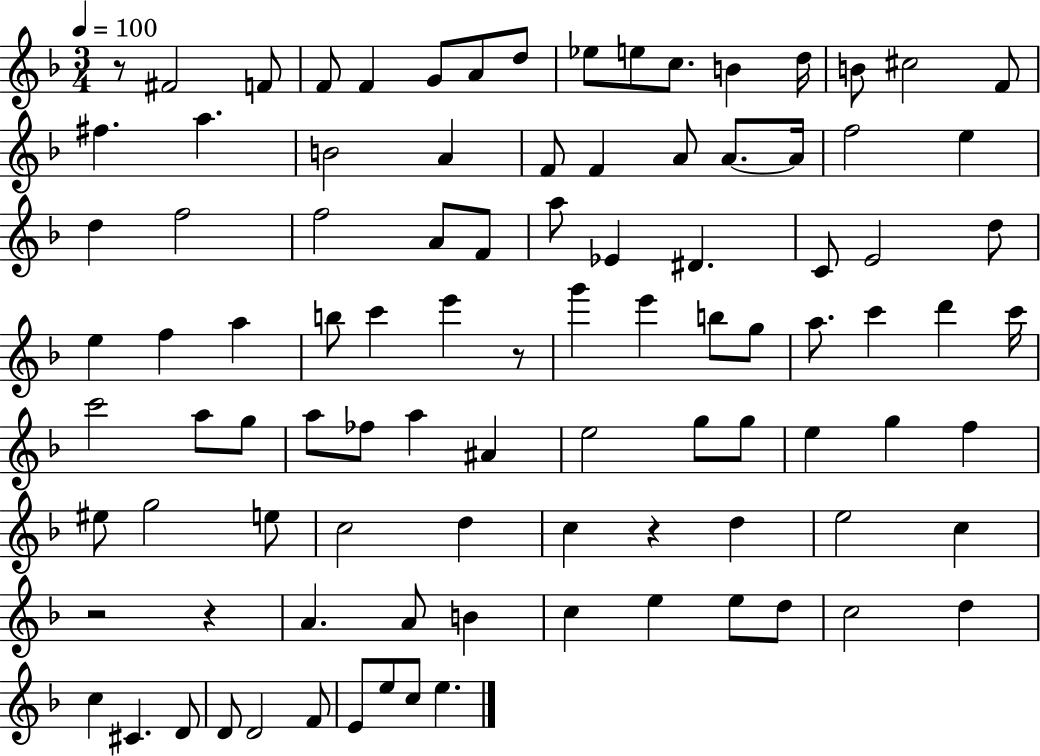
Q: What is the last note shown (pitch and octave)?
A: E5